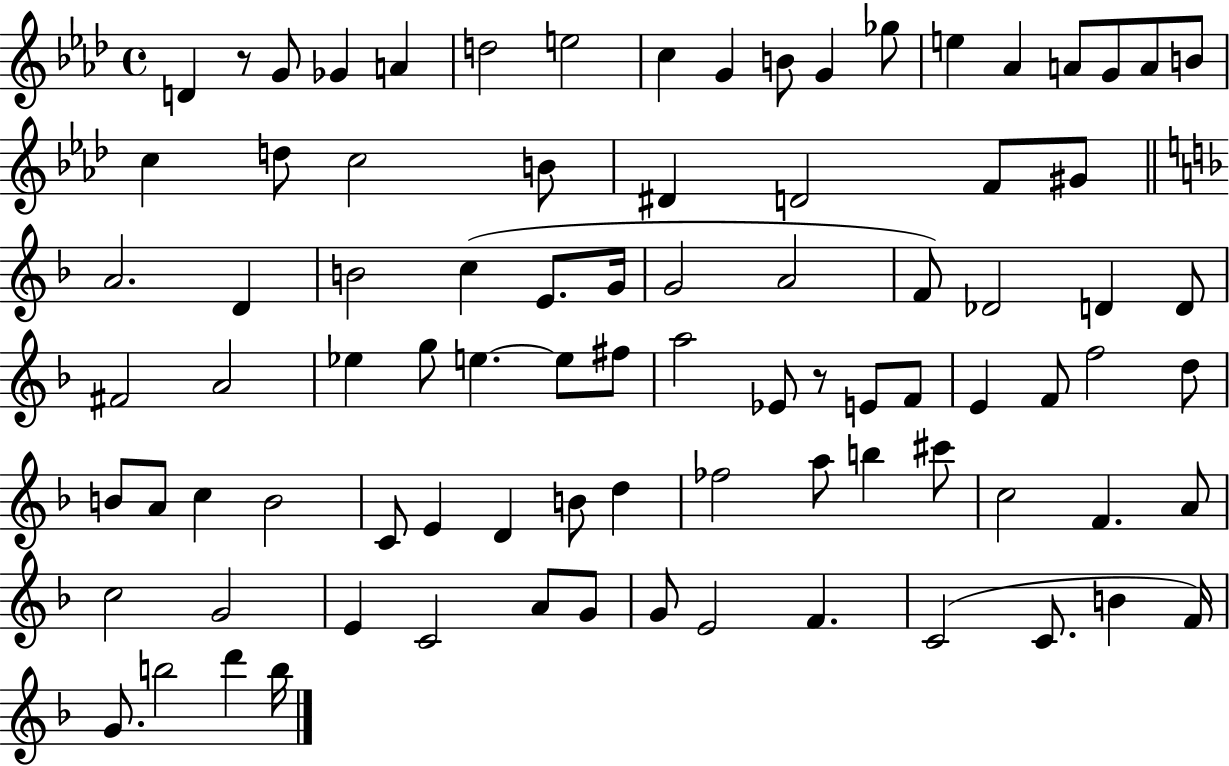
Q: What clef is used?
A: treble